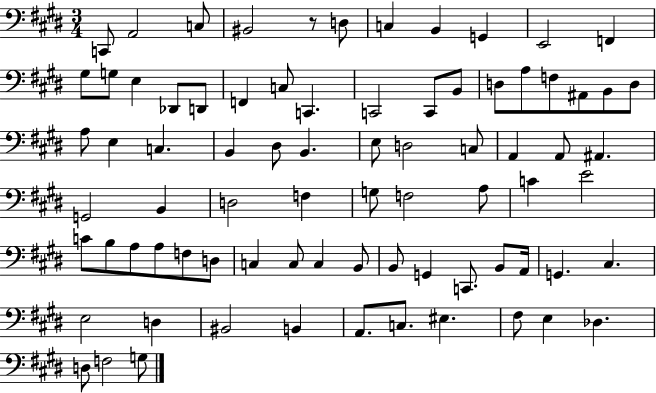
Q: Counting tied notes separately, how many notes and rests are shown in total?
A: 79